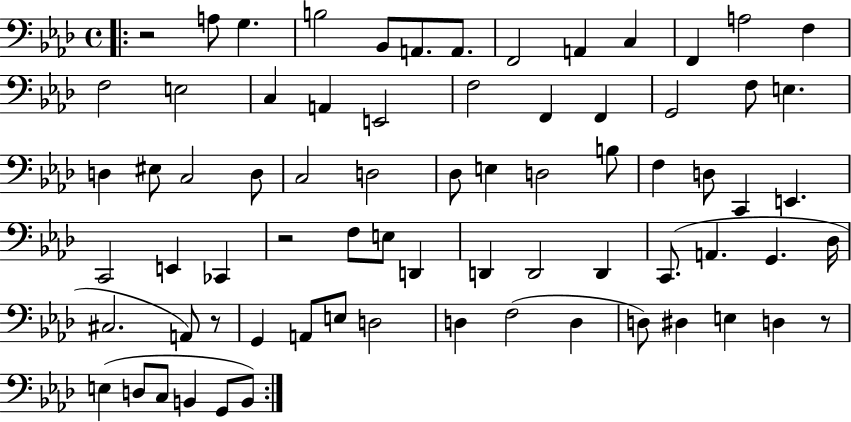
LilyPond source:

{
  \clef bass
  \time 4/4
  \defaultTimeSignature
  \key aes \major
  \repeat volta 2 { \bar ".|:" r2 a8 g4. | b2 bes,8 a,8. a,8. | f,2 a,4 c4 | f,4 a2 f4 | \break f2 e2 | c4 a,4 e,2 | f2 f,4 f,4 | g,2 f8 e4. | \break d4 eis8 c2 d8 | c2 d2 | des8 e4 d2 b8 | f4 d8 c,4 e,4. | \break c,2 e,4 ces,4 | r2 f8 e8 d,4 | d,4 d,2 d,4 | c,8.( a,4. g,4. des16 | \break cis2. a,8) r8 | g,4 a,8 e8 d2 | d4 f2( d4 | d8) dis4 e4 d4 r8 | \break e4( d8 c8 b,4 g,8 b,8) | }
}